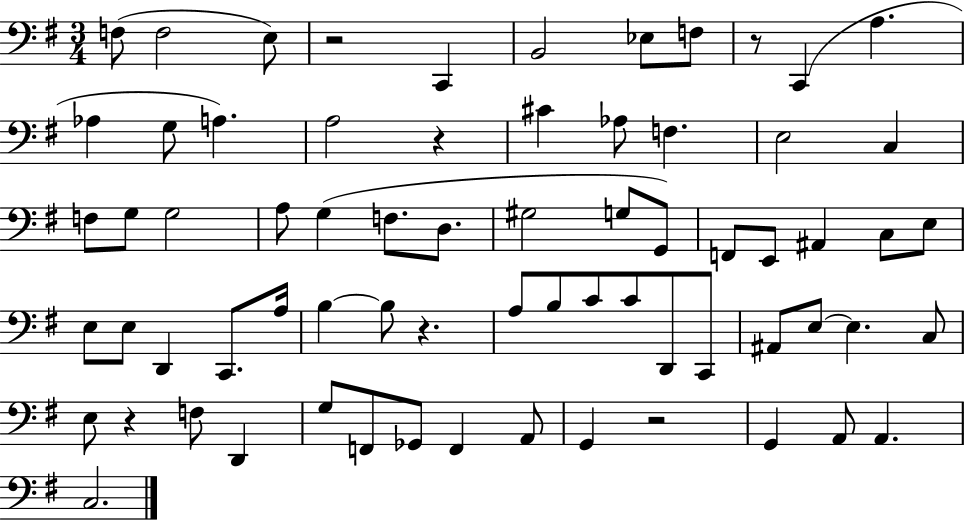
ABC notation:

X:1
T:
M:3/4
L:1/8
K:G clef=bass
(=F, =F,4 E,) | z4 C,,2 | B,,4 _E, =F, | z (C,,2 A,3 |
_A,2 G, =A,3) | A,4 z2 | ^C2 _A, =F,3 | E,4 C,2 |
=F, G, G,4 | A, (G,2 =F,3/2 D,3/2 | ^G,4 =G, =G,,) | =F,, E,, ^A,,2 C, E, |
E, E, D,,2 C,,3/2 A,/2 | B,2- B, z3 | A, B, C C D,, C,, | ^A,, E,- E,3 C, |
E, z2 =F, D,,2 | G, =F,, _G,, =F,,2 A,, | G,,2 z4 | G,,2 A,, A,,3 |
C,6 |]